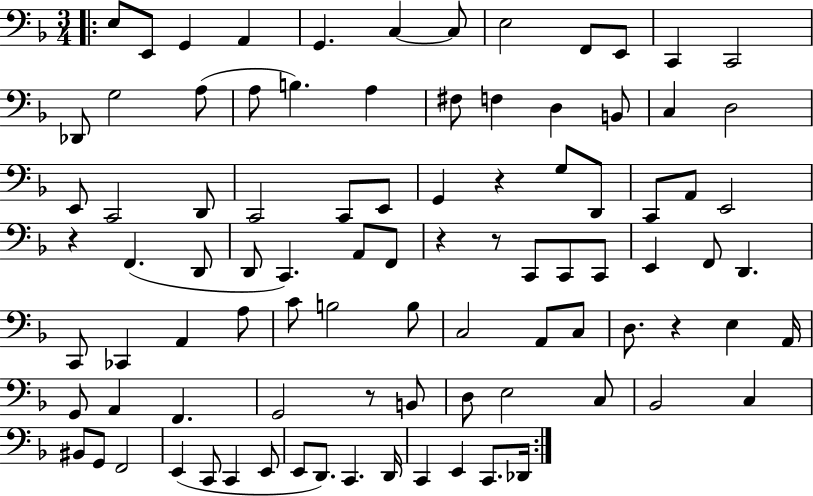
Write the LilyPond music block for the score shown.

{
  \clef bass
  \numericTimeSignature
  \time 3/4
  \key f \major
  \repeat volta 2 { \bar ".|:" e8 e,8 g,4 a,4 | g,4. c4~ c8 | e2 f,8 e,8 | c,4 c,2 | \break des,8 g2 a8( | a8 b4.) a4 | fis8 f4 d4 b,8 | c4 d2 | \break e,8 c,2 d,8 | c,2 c,8 e,8 | g,4 r4 g8 d,8 | c,8 a,8 e,2 | \break r4 f,4.( d,8 | d,8 c,4.) a,8 f,8 | r4 r8 c,8 c,8 c,8 | e,4 f,8 d,4. | \break c,8 ces,4 a,4 a8 | c'8 b2 b8 | c2 a,8 c8 | d8. r4 e4 a,16 | \break g,8 a,4 f,4. | g,2 r8 b,8 | d8 e2 c8 | bes,2 c4 | \break bis,8 g,8 f,2 | e,4( c,8 c,4 e,8 | e,8 d,8.) c,4. d,16 | c,4 e,4 c,8. des,16 | \break }
}